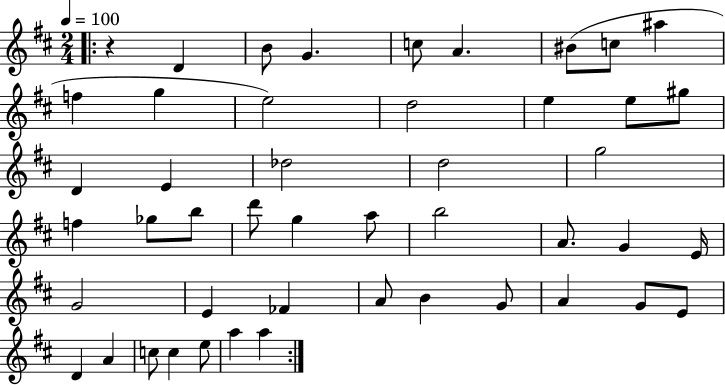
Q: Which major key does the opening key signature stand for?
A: D major